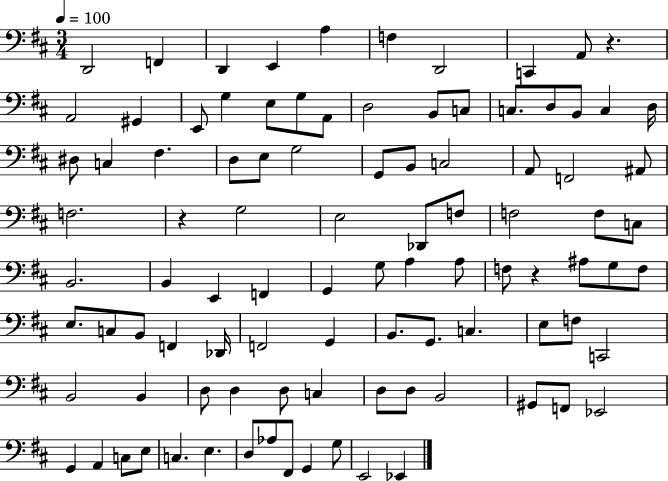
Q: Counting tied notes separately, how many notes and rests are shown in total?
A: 97